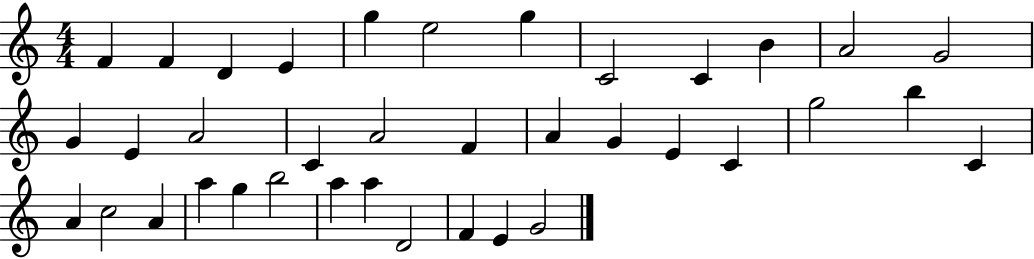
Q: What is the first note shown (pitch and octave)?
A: F4